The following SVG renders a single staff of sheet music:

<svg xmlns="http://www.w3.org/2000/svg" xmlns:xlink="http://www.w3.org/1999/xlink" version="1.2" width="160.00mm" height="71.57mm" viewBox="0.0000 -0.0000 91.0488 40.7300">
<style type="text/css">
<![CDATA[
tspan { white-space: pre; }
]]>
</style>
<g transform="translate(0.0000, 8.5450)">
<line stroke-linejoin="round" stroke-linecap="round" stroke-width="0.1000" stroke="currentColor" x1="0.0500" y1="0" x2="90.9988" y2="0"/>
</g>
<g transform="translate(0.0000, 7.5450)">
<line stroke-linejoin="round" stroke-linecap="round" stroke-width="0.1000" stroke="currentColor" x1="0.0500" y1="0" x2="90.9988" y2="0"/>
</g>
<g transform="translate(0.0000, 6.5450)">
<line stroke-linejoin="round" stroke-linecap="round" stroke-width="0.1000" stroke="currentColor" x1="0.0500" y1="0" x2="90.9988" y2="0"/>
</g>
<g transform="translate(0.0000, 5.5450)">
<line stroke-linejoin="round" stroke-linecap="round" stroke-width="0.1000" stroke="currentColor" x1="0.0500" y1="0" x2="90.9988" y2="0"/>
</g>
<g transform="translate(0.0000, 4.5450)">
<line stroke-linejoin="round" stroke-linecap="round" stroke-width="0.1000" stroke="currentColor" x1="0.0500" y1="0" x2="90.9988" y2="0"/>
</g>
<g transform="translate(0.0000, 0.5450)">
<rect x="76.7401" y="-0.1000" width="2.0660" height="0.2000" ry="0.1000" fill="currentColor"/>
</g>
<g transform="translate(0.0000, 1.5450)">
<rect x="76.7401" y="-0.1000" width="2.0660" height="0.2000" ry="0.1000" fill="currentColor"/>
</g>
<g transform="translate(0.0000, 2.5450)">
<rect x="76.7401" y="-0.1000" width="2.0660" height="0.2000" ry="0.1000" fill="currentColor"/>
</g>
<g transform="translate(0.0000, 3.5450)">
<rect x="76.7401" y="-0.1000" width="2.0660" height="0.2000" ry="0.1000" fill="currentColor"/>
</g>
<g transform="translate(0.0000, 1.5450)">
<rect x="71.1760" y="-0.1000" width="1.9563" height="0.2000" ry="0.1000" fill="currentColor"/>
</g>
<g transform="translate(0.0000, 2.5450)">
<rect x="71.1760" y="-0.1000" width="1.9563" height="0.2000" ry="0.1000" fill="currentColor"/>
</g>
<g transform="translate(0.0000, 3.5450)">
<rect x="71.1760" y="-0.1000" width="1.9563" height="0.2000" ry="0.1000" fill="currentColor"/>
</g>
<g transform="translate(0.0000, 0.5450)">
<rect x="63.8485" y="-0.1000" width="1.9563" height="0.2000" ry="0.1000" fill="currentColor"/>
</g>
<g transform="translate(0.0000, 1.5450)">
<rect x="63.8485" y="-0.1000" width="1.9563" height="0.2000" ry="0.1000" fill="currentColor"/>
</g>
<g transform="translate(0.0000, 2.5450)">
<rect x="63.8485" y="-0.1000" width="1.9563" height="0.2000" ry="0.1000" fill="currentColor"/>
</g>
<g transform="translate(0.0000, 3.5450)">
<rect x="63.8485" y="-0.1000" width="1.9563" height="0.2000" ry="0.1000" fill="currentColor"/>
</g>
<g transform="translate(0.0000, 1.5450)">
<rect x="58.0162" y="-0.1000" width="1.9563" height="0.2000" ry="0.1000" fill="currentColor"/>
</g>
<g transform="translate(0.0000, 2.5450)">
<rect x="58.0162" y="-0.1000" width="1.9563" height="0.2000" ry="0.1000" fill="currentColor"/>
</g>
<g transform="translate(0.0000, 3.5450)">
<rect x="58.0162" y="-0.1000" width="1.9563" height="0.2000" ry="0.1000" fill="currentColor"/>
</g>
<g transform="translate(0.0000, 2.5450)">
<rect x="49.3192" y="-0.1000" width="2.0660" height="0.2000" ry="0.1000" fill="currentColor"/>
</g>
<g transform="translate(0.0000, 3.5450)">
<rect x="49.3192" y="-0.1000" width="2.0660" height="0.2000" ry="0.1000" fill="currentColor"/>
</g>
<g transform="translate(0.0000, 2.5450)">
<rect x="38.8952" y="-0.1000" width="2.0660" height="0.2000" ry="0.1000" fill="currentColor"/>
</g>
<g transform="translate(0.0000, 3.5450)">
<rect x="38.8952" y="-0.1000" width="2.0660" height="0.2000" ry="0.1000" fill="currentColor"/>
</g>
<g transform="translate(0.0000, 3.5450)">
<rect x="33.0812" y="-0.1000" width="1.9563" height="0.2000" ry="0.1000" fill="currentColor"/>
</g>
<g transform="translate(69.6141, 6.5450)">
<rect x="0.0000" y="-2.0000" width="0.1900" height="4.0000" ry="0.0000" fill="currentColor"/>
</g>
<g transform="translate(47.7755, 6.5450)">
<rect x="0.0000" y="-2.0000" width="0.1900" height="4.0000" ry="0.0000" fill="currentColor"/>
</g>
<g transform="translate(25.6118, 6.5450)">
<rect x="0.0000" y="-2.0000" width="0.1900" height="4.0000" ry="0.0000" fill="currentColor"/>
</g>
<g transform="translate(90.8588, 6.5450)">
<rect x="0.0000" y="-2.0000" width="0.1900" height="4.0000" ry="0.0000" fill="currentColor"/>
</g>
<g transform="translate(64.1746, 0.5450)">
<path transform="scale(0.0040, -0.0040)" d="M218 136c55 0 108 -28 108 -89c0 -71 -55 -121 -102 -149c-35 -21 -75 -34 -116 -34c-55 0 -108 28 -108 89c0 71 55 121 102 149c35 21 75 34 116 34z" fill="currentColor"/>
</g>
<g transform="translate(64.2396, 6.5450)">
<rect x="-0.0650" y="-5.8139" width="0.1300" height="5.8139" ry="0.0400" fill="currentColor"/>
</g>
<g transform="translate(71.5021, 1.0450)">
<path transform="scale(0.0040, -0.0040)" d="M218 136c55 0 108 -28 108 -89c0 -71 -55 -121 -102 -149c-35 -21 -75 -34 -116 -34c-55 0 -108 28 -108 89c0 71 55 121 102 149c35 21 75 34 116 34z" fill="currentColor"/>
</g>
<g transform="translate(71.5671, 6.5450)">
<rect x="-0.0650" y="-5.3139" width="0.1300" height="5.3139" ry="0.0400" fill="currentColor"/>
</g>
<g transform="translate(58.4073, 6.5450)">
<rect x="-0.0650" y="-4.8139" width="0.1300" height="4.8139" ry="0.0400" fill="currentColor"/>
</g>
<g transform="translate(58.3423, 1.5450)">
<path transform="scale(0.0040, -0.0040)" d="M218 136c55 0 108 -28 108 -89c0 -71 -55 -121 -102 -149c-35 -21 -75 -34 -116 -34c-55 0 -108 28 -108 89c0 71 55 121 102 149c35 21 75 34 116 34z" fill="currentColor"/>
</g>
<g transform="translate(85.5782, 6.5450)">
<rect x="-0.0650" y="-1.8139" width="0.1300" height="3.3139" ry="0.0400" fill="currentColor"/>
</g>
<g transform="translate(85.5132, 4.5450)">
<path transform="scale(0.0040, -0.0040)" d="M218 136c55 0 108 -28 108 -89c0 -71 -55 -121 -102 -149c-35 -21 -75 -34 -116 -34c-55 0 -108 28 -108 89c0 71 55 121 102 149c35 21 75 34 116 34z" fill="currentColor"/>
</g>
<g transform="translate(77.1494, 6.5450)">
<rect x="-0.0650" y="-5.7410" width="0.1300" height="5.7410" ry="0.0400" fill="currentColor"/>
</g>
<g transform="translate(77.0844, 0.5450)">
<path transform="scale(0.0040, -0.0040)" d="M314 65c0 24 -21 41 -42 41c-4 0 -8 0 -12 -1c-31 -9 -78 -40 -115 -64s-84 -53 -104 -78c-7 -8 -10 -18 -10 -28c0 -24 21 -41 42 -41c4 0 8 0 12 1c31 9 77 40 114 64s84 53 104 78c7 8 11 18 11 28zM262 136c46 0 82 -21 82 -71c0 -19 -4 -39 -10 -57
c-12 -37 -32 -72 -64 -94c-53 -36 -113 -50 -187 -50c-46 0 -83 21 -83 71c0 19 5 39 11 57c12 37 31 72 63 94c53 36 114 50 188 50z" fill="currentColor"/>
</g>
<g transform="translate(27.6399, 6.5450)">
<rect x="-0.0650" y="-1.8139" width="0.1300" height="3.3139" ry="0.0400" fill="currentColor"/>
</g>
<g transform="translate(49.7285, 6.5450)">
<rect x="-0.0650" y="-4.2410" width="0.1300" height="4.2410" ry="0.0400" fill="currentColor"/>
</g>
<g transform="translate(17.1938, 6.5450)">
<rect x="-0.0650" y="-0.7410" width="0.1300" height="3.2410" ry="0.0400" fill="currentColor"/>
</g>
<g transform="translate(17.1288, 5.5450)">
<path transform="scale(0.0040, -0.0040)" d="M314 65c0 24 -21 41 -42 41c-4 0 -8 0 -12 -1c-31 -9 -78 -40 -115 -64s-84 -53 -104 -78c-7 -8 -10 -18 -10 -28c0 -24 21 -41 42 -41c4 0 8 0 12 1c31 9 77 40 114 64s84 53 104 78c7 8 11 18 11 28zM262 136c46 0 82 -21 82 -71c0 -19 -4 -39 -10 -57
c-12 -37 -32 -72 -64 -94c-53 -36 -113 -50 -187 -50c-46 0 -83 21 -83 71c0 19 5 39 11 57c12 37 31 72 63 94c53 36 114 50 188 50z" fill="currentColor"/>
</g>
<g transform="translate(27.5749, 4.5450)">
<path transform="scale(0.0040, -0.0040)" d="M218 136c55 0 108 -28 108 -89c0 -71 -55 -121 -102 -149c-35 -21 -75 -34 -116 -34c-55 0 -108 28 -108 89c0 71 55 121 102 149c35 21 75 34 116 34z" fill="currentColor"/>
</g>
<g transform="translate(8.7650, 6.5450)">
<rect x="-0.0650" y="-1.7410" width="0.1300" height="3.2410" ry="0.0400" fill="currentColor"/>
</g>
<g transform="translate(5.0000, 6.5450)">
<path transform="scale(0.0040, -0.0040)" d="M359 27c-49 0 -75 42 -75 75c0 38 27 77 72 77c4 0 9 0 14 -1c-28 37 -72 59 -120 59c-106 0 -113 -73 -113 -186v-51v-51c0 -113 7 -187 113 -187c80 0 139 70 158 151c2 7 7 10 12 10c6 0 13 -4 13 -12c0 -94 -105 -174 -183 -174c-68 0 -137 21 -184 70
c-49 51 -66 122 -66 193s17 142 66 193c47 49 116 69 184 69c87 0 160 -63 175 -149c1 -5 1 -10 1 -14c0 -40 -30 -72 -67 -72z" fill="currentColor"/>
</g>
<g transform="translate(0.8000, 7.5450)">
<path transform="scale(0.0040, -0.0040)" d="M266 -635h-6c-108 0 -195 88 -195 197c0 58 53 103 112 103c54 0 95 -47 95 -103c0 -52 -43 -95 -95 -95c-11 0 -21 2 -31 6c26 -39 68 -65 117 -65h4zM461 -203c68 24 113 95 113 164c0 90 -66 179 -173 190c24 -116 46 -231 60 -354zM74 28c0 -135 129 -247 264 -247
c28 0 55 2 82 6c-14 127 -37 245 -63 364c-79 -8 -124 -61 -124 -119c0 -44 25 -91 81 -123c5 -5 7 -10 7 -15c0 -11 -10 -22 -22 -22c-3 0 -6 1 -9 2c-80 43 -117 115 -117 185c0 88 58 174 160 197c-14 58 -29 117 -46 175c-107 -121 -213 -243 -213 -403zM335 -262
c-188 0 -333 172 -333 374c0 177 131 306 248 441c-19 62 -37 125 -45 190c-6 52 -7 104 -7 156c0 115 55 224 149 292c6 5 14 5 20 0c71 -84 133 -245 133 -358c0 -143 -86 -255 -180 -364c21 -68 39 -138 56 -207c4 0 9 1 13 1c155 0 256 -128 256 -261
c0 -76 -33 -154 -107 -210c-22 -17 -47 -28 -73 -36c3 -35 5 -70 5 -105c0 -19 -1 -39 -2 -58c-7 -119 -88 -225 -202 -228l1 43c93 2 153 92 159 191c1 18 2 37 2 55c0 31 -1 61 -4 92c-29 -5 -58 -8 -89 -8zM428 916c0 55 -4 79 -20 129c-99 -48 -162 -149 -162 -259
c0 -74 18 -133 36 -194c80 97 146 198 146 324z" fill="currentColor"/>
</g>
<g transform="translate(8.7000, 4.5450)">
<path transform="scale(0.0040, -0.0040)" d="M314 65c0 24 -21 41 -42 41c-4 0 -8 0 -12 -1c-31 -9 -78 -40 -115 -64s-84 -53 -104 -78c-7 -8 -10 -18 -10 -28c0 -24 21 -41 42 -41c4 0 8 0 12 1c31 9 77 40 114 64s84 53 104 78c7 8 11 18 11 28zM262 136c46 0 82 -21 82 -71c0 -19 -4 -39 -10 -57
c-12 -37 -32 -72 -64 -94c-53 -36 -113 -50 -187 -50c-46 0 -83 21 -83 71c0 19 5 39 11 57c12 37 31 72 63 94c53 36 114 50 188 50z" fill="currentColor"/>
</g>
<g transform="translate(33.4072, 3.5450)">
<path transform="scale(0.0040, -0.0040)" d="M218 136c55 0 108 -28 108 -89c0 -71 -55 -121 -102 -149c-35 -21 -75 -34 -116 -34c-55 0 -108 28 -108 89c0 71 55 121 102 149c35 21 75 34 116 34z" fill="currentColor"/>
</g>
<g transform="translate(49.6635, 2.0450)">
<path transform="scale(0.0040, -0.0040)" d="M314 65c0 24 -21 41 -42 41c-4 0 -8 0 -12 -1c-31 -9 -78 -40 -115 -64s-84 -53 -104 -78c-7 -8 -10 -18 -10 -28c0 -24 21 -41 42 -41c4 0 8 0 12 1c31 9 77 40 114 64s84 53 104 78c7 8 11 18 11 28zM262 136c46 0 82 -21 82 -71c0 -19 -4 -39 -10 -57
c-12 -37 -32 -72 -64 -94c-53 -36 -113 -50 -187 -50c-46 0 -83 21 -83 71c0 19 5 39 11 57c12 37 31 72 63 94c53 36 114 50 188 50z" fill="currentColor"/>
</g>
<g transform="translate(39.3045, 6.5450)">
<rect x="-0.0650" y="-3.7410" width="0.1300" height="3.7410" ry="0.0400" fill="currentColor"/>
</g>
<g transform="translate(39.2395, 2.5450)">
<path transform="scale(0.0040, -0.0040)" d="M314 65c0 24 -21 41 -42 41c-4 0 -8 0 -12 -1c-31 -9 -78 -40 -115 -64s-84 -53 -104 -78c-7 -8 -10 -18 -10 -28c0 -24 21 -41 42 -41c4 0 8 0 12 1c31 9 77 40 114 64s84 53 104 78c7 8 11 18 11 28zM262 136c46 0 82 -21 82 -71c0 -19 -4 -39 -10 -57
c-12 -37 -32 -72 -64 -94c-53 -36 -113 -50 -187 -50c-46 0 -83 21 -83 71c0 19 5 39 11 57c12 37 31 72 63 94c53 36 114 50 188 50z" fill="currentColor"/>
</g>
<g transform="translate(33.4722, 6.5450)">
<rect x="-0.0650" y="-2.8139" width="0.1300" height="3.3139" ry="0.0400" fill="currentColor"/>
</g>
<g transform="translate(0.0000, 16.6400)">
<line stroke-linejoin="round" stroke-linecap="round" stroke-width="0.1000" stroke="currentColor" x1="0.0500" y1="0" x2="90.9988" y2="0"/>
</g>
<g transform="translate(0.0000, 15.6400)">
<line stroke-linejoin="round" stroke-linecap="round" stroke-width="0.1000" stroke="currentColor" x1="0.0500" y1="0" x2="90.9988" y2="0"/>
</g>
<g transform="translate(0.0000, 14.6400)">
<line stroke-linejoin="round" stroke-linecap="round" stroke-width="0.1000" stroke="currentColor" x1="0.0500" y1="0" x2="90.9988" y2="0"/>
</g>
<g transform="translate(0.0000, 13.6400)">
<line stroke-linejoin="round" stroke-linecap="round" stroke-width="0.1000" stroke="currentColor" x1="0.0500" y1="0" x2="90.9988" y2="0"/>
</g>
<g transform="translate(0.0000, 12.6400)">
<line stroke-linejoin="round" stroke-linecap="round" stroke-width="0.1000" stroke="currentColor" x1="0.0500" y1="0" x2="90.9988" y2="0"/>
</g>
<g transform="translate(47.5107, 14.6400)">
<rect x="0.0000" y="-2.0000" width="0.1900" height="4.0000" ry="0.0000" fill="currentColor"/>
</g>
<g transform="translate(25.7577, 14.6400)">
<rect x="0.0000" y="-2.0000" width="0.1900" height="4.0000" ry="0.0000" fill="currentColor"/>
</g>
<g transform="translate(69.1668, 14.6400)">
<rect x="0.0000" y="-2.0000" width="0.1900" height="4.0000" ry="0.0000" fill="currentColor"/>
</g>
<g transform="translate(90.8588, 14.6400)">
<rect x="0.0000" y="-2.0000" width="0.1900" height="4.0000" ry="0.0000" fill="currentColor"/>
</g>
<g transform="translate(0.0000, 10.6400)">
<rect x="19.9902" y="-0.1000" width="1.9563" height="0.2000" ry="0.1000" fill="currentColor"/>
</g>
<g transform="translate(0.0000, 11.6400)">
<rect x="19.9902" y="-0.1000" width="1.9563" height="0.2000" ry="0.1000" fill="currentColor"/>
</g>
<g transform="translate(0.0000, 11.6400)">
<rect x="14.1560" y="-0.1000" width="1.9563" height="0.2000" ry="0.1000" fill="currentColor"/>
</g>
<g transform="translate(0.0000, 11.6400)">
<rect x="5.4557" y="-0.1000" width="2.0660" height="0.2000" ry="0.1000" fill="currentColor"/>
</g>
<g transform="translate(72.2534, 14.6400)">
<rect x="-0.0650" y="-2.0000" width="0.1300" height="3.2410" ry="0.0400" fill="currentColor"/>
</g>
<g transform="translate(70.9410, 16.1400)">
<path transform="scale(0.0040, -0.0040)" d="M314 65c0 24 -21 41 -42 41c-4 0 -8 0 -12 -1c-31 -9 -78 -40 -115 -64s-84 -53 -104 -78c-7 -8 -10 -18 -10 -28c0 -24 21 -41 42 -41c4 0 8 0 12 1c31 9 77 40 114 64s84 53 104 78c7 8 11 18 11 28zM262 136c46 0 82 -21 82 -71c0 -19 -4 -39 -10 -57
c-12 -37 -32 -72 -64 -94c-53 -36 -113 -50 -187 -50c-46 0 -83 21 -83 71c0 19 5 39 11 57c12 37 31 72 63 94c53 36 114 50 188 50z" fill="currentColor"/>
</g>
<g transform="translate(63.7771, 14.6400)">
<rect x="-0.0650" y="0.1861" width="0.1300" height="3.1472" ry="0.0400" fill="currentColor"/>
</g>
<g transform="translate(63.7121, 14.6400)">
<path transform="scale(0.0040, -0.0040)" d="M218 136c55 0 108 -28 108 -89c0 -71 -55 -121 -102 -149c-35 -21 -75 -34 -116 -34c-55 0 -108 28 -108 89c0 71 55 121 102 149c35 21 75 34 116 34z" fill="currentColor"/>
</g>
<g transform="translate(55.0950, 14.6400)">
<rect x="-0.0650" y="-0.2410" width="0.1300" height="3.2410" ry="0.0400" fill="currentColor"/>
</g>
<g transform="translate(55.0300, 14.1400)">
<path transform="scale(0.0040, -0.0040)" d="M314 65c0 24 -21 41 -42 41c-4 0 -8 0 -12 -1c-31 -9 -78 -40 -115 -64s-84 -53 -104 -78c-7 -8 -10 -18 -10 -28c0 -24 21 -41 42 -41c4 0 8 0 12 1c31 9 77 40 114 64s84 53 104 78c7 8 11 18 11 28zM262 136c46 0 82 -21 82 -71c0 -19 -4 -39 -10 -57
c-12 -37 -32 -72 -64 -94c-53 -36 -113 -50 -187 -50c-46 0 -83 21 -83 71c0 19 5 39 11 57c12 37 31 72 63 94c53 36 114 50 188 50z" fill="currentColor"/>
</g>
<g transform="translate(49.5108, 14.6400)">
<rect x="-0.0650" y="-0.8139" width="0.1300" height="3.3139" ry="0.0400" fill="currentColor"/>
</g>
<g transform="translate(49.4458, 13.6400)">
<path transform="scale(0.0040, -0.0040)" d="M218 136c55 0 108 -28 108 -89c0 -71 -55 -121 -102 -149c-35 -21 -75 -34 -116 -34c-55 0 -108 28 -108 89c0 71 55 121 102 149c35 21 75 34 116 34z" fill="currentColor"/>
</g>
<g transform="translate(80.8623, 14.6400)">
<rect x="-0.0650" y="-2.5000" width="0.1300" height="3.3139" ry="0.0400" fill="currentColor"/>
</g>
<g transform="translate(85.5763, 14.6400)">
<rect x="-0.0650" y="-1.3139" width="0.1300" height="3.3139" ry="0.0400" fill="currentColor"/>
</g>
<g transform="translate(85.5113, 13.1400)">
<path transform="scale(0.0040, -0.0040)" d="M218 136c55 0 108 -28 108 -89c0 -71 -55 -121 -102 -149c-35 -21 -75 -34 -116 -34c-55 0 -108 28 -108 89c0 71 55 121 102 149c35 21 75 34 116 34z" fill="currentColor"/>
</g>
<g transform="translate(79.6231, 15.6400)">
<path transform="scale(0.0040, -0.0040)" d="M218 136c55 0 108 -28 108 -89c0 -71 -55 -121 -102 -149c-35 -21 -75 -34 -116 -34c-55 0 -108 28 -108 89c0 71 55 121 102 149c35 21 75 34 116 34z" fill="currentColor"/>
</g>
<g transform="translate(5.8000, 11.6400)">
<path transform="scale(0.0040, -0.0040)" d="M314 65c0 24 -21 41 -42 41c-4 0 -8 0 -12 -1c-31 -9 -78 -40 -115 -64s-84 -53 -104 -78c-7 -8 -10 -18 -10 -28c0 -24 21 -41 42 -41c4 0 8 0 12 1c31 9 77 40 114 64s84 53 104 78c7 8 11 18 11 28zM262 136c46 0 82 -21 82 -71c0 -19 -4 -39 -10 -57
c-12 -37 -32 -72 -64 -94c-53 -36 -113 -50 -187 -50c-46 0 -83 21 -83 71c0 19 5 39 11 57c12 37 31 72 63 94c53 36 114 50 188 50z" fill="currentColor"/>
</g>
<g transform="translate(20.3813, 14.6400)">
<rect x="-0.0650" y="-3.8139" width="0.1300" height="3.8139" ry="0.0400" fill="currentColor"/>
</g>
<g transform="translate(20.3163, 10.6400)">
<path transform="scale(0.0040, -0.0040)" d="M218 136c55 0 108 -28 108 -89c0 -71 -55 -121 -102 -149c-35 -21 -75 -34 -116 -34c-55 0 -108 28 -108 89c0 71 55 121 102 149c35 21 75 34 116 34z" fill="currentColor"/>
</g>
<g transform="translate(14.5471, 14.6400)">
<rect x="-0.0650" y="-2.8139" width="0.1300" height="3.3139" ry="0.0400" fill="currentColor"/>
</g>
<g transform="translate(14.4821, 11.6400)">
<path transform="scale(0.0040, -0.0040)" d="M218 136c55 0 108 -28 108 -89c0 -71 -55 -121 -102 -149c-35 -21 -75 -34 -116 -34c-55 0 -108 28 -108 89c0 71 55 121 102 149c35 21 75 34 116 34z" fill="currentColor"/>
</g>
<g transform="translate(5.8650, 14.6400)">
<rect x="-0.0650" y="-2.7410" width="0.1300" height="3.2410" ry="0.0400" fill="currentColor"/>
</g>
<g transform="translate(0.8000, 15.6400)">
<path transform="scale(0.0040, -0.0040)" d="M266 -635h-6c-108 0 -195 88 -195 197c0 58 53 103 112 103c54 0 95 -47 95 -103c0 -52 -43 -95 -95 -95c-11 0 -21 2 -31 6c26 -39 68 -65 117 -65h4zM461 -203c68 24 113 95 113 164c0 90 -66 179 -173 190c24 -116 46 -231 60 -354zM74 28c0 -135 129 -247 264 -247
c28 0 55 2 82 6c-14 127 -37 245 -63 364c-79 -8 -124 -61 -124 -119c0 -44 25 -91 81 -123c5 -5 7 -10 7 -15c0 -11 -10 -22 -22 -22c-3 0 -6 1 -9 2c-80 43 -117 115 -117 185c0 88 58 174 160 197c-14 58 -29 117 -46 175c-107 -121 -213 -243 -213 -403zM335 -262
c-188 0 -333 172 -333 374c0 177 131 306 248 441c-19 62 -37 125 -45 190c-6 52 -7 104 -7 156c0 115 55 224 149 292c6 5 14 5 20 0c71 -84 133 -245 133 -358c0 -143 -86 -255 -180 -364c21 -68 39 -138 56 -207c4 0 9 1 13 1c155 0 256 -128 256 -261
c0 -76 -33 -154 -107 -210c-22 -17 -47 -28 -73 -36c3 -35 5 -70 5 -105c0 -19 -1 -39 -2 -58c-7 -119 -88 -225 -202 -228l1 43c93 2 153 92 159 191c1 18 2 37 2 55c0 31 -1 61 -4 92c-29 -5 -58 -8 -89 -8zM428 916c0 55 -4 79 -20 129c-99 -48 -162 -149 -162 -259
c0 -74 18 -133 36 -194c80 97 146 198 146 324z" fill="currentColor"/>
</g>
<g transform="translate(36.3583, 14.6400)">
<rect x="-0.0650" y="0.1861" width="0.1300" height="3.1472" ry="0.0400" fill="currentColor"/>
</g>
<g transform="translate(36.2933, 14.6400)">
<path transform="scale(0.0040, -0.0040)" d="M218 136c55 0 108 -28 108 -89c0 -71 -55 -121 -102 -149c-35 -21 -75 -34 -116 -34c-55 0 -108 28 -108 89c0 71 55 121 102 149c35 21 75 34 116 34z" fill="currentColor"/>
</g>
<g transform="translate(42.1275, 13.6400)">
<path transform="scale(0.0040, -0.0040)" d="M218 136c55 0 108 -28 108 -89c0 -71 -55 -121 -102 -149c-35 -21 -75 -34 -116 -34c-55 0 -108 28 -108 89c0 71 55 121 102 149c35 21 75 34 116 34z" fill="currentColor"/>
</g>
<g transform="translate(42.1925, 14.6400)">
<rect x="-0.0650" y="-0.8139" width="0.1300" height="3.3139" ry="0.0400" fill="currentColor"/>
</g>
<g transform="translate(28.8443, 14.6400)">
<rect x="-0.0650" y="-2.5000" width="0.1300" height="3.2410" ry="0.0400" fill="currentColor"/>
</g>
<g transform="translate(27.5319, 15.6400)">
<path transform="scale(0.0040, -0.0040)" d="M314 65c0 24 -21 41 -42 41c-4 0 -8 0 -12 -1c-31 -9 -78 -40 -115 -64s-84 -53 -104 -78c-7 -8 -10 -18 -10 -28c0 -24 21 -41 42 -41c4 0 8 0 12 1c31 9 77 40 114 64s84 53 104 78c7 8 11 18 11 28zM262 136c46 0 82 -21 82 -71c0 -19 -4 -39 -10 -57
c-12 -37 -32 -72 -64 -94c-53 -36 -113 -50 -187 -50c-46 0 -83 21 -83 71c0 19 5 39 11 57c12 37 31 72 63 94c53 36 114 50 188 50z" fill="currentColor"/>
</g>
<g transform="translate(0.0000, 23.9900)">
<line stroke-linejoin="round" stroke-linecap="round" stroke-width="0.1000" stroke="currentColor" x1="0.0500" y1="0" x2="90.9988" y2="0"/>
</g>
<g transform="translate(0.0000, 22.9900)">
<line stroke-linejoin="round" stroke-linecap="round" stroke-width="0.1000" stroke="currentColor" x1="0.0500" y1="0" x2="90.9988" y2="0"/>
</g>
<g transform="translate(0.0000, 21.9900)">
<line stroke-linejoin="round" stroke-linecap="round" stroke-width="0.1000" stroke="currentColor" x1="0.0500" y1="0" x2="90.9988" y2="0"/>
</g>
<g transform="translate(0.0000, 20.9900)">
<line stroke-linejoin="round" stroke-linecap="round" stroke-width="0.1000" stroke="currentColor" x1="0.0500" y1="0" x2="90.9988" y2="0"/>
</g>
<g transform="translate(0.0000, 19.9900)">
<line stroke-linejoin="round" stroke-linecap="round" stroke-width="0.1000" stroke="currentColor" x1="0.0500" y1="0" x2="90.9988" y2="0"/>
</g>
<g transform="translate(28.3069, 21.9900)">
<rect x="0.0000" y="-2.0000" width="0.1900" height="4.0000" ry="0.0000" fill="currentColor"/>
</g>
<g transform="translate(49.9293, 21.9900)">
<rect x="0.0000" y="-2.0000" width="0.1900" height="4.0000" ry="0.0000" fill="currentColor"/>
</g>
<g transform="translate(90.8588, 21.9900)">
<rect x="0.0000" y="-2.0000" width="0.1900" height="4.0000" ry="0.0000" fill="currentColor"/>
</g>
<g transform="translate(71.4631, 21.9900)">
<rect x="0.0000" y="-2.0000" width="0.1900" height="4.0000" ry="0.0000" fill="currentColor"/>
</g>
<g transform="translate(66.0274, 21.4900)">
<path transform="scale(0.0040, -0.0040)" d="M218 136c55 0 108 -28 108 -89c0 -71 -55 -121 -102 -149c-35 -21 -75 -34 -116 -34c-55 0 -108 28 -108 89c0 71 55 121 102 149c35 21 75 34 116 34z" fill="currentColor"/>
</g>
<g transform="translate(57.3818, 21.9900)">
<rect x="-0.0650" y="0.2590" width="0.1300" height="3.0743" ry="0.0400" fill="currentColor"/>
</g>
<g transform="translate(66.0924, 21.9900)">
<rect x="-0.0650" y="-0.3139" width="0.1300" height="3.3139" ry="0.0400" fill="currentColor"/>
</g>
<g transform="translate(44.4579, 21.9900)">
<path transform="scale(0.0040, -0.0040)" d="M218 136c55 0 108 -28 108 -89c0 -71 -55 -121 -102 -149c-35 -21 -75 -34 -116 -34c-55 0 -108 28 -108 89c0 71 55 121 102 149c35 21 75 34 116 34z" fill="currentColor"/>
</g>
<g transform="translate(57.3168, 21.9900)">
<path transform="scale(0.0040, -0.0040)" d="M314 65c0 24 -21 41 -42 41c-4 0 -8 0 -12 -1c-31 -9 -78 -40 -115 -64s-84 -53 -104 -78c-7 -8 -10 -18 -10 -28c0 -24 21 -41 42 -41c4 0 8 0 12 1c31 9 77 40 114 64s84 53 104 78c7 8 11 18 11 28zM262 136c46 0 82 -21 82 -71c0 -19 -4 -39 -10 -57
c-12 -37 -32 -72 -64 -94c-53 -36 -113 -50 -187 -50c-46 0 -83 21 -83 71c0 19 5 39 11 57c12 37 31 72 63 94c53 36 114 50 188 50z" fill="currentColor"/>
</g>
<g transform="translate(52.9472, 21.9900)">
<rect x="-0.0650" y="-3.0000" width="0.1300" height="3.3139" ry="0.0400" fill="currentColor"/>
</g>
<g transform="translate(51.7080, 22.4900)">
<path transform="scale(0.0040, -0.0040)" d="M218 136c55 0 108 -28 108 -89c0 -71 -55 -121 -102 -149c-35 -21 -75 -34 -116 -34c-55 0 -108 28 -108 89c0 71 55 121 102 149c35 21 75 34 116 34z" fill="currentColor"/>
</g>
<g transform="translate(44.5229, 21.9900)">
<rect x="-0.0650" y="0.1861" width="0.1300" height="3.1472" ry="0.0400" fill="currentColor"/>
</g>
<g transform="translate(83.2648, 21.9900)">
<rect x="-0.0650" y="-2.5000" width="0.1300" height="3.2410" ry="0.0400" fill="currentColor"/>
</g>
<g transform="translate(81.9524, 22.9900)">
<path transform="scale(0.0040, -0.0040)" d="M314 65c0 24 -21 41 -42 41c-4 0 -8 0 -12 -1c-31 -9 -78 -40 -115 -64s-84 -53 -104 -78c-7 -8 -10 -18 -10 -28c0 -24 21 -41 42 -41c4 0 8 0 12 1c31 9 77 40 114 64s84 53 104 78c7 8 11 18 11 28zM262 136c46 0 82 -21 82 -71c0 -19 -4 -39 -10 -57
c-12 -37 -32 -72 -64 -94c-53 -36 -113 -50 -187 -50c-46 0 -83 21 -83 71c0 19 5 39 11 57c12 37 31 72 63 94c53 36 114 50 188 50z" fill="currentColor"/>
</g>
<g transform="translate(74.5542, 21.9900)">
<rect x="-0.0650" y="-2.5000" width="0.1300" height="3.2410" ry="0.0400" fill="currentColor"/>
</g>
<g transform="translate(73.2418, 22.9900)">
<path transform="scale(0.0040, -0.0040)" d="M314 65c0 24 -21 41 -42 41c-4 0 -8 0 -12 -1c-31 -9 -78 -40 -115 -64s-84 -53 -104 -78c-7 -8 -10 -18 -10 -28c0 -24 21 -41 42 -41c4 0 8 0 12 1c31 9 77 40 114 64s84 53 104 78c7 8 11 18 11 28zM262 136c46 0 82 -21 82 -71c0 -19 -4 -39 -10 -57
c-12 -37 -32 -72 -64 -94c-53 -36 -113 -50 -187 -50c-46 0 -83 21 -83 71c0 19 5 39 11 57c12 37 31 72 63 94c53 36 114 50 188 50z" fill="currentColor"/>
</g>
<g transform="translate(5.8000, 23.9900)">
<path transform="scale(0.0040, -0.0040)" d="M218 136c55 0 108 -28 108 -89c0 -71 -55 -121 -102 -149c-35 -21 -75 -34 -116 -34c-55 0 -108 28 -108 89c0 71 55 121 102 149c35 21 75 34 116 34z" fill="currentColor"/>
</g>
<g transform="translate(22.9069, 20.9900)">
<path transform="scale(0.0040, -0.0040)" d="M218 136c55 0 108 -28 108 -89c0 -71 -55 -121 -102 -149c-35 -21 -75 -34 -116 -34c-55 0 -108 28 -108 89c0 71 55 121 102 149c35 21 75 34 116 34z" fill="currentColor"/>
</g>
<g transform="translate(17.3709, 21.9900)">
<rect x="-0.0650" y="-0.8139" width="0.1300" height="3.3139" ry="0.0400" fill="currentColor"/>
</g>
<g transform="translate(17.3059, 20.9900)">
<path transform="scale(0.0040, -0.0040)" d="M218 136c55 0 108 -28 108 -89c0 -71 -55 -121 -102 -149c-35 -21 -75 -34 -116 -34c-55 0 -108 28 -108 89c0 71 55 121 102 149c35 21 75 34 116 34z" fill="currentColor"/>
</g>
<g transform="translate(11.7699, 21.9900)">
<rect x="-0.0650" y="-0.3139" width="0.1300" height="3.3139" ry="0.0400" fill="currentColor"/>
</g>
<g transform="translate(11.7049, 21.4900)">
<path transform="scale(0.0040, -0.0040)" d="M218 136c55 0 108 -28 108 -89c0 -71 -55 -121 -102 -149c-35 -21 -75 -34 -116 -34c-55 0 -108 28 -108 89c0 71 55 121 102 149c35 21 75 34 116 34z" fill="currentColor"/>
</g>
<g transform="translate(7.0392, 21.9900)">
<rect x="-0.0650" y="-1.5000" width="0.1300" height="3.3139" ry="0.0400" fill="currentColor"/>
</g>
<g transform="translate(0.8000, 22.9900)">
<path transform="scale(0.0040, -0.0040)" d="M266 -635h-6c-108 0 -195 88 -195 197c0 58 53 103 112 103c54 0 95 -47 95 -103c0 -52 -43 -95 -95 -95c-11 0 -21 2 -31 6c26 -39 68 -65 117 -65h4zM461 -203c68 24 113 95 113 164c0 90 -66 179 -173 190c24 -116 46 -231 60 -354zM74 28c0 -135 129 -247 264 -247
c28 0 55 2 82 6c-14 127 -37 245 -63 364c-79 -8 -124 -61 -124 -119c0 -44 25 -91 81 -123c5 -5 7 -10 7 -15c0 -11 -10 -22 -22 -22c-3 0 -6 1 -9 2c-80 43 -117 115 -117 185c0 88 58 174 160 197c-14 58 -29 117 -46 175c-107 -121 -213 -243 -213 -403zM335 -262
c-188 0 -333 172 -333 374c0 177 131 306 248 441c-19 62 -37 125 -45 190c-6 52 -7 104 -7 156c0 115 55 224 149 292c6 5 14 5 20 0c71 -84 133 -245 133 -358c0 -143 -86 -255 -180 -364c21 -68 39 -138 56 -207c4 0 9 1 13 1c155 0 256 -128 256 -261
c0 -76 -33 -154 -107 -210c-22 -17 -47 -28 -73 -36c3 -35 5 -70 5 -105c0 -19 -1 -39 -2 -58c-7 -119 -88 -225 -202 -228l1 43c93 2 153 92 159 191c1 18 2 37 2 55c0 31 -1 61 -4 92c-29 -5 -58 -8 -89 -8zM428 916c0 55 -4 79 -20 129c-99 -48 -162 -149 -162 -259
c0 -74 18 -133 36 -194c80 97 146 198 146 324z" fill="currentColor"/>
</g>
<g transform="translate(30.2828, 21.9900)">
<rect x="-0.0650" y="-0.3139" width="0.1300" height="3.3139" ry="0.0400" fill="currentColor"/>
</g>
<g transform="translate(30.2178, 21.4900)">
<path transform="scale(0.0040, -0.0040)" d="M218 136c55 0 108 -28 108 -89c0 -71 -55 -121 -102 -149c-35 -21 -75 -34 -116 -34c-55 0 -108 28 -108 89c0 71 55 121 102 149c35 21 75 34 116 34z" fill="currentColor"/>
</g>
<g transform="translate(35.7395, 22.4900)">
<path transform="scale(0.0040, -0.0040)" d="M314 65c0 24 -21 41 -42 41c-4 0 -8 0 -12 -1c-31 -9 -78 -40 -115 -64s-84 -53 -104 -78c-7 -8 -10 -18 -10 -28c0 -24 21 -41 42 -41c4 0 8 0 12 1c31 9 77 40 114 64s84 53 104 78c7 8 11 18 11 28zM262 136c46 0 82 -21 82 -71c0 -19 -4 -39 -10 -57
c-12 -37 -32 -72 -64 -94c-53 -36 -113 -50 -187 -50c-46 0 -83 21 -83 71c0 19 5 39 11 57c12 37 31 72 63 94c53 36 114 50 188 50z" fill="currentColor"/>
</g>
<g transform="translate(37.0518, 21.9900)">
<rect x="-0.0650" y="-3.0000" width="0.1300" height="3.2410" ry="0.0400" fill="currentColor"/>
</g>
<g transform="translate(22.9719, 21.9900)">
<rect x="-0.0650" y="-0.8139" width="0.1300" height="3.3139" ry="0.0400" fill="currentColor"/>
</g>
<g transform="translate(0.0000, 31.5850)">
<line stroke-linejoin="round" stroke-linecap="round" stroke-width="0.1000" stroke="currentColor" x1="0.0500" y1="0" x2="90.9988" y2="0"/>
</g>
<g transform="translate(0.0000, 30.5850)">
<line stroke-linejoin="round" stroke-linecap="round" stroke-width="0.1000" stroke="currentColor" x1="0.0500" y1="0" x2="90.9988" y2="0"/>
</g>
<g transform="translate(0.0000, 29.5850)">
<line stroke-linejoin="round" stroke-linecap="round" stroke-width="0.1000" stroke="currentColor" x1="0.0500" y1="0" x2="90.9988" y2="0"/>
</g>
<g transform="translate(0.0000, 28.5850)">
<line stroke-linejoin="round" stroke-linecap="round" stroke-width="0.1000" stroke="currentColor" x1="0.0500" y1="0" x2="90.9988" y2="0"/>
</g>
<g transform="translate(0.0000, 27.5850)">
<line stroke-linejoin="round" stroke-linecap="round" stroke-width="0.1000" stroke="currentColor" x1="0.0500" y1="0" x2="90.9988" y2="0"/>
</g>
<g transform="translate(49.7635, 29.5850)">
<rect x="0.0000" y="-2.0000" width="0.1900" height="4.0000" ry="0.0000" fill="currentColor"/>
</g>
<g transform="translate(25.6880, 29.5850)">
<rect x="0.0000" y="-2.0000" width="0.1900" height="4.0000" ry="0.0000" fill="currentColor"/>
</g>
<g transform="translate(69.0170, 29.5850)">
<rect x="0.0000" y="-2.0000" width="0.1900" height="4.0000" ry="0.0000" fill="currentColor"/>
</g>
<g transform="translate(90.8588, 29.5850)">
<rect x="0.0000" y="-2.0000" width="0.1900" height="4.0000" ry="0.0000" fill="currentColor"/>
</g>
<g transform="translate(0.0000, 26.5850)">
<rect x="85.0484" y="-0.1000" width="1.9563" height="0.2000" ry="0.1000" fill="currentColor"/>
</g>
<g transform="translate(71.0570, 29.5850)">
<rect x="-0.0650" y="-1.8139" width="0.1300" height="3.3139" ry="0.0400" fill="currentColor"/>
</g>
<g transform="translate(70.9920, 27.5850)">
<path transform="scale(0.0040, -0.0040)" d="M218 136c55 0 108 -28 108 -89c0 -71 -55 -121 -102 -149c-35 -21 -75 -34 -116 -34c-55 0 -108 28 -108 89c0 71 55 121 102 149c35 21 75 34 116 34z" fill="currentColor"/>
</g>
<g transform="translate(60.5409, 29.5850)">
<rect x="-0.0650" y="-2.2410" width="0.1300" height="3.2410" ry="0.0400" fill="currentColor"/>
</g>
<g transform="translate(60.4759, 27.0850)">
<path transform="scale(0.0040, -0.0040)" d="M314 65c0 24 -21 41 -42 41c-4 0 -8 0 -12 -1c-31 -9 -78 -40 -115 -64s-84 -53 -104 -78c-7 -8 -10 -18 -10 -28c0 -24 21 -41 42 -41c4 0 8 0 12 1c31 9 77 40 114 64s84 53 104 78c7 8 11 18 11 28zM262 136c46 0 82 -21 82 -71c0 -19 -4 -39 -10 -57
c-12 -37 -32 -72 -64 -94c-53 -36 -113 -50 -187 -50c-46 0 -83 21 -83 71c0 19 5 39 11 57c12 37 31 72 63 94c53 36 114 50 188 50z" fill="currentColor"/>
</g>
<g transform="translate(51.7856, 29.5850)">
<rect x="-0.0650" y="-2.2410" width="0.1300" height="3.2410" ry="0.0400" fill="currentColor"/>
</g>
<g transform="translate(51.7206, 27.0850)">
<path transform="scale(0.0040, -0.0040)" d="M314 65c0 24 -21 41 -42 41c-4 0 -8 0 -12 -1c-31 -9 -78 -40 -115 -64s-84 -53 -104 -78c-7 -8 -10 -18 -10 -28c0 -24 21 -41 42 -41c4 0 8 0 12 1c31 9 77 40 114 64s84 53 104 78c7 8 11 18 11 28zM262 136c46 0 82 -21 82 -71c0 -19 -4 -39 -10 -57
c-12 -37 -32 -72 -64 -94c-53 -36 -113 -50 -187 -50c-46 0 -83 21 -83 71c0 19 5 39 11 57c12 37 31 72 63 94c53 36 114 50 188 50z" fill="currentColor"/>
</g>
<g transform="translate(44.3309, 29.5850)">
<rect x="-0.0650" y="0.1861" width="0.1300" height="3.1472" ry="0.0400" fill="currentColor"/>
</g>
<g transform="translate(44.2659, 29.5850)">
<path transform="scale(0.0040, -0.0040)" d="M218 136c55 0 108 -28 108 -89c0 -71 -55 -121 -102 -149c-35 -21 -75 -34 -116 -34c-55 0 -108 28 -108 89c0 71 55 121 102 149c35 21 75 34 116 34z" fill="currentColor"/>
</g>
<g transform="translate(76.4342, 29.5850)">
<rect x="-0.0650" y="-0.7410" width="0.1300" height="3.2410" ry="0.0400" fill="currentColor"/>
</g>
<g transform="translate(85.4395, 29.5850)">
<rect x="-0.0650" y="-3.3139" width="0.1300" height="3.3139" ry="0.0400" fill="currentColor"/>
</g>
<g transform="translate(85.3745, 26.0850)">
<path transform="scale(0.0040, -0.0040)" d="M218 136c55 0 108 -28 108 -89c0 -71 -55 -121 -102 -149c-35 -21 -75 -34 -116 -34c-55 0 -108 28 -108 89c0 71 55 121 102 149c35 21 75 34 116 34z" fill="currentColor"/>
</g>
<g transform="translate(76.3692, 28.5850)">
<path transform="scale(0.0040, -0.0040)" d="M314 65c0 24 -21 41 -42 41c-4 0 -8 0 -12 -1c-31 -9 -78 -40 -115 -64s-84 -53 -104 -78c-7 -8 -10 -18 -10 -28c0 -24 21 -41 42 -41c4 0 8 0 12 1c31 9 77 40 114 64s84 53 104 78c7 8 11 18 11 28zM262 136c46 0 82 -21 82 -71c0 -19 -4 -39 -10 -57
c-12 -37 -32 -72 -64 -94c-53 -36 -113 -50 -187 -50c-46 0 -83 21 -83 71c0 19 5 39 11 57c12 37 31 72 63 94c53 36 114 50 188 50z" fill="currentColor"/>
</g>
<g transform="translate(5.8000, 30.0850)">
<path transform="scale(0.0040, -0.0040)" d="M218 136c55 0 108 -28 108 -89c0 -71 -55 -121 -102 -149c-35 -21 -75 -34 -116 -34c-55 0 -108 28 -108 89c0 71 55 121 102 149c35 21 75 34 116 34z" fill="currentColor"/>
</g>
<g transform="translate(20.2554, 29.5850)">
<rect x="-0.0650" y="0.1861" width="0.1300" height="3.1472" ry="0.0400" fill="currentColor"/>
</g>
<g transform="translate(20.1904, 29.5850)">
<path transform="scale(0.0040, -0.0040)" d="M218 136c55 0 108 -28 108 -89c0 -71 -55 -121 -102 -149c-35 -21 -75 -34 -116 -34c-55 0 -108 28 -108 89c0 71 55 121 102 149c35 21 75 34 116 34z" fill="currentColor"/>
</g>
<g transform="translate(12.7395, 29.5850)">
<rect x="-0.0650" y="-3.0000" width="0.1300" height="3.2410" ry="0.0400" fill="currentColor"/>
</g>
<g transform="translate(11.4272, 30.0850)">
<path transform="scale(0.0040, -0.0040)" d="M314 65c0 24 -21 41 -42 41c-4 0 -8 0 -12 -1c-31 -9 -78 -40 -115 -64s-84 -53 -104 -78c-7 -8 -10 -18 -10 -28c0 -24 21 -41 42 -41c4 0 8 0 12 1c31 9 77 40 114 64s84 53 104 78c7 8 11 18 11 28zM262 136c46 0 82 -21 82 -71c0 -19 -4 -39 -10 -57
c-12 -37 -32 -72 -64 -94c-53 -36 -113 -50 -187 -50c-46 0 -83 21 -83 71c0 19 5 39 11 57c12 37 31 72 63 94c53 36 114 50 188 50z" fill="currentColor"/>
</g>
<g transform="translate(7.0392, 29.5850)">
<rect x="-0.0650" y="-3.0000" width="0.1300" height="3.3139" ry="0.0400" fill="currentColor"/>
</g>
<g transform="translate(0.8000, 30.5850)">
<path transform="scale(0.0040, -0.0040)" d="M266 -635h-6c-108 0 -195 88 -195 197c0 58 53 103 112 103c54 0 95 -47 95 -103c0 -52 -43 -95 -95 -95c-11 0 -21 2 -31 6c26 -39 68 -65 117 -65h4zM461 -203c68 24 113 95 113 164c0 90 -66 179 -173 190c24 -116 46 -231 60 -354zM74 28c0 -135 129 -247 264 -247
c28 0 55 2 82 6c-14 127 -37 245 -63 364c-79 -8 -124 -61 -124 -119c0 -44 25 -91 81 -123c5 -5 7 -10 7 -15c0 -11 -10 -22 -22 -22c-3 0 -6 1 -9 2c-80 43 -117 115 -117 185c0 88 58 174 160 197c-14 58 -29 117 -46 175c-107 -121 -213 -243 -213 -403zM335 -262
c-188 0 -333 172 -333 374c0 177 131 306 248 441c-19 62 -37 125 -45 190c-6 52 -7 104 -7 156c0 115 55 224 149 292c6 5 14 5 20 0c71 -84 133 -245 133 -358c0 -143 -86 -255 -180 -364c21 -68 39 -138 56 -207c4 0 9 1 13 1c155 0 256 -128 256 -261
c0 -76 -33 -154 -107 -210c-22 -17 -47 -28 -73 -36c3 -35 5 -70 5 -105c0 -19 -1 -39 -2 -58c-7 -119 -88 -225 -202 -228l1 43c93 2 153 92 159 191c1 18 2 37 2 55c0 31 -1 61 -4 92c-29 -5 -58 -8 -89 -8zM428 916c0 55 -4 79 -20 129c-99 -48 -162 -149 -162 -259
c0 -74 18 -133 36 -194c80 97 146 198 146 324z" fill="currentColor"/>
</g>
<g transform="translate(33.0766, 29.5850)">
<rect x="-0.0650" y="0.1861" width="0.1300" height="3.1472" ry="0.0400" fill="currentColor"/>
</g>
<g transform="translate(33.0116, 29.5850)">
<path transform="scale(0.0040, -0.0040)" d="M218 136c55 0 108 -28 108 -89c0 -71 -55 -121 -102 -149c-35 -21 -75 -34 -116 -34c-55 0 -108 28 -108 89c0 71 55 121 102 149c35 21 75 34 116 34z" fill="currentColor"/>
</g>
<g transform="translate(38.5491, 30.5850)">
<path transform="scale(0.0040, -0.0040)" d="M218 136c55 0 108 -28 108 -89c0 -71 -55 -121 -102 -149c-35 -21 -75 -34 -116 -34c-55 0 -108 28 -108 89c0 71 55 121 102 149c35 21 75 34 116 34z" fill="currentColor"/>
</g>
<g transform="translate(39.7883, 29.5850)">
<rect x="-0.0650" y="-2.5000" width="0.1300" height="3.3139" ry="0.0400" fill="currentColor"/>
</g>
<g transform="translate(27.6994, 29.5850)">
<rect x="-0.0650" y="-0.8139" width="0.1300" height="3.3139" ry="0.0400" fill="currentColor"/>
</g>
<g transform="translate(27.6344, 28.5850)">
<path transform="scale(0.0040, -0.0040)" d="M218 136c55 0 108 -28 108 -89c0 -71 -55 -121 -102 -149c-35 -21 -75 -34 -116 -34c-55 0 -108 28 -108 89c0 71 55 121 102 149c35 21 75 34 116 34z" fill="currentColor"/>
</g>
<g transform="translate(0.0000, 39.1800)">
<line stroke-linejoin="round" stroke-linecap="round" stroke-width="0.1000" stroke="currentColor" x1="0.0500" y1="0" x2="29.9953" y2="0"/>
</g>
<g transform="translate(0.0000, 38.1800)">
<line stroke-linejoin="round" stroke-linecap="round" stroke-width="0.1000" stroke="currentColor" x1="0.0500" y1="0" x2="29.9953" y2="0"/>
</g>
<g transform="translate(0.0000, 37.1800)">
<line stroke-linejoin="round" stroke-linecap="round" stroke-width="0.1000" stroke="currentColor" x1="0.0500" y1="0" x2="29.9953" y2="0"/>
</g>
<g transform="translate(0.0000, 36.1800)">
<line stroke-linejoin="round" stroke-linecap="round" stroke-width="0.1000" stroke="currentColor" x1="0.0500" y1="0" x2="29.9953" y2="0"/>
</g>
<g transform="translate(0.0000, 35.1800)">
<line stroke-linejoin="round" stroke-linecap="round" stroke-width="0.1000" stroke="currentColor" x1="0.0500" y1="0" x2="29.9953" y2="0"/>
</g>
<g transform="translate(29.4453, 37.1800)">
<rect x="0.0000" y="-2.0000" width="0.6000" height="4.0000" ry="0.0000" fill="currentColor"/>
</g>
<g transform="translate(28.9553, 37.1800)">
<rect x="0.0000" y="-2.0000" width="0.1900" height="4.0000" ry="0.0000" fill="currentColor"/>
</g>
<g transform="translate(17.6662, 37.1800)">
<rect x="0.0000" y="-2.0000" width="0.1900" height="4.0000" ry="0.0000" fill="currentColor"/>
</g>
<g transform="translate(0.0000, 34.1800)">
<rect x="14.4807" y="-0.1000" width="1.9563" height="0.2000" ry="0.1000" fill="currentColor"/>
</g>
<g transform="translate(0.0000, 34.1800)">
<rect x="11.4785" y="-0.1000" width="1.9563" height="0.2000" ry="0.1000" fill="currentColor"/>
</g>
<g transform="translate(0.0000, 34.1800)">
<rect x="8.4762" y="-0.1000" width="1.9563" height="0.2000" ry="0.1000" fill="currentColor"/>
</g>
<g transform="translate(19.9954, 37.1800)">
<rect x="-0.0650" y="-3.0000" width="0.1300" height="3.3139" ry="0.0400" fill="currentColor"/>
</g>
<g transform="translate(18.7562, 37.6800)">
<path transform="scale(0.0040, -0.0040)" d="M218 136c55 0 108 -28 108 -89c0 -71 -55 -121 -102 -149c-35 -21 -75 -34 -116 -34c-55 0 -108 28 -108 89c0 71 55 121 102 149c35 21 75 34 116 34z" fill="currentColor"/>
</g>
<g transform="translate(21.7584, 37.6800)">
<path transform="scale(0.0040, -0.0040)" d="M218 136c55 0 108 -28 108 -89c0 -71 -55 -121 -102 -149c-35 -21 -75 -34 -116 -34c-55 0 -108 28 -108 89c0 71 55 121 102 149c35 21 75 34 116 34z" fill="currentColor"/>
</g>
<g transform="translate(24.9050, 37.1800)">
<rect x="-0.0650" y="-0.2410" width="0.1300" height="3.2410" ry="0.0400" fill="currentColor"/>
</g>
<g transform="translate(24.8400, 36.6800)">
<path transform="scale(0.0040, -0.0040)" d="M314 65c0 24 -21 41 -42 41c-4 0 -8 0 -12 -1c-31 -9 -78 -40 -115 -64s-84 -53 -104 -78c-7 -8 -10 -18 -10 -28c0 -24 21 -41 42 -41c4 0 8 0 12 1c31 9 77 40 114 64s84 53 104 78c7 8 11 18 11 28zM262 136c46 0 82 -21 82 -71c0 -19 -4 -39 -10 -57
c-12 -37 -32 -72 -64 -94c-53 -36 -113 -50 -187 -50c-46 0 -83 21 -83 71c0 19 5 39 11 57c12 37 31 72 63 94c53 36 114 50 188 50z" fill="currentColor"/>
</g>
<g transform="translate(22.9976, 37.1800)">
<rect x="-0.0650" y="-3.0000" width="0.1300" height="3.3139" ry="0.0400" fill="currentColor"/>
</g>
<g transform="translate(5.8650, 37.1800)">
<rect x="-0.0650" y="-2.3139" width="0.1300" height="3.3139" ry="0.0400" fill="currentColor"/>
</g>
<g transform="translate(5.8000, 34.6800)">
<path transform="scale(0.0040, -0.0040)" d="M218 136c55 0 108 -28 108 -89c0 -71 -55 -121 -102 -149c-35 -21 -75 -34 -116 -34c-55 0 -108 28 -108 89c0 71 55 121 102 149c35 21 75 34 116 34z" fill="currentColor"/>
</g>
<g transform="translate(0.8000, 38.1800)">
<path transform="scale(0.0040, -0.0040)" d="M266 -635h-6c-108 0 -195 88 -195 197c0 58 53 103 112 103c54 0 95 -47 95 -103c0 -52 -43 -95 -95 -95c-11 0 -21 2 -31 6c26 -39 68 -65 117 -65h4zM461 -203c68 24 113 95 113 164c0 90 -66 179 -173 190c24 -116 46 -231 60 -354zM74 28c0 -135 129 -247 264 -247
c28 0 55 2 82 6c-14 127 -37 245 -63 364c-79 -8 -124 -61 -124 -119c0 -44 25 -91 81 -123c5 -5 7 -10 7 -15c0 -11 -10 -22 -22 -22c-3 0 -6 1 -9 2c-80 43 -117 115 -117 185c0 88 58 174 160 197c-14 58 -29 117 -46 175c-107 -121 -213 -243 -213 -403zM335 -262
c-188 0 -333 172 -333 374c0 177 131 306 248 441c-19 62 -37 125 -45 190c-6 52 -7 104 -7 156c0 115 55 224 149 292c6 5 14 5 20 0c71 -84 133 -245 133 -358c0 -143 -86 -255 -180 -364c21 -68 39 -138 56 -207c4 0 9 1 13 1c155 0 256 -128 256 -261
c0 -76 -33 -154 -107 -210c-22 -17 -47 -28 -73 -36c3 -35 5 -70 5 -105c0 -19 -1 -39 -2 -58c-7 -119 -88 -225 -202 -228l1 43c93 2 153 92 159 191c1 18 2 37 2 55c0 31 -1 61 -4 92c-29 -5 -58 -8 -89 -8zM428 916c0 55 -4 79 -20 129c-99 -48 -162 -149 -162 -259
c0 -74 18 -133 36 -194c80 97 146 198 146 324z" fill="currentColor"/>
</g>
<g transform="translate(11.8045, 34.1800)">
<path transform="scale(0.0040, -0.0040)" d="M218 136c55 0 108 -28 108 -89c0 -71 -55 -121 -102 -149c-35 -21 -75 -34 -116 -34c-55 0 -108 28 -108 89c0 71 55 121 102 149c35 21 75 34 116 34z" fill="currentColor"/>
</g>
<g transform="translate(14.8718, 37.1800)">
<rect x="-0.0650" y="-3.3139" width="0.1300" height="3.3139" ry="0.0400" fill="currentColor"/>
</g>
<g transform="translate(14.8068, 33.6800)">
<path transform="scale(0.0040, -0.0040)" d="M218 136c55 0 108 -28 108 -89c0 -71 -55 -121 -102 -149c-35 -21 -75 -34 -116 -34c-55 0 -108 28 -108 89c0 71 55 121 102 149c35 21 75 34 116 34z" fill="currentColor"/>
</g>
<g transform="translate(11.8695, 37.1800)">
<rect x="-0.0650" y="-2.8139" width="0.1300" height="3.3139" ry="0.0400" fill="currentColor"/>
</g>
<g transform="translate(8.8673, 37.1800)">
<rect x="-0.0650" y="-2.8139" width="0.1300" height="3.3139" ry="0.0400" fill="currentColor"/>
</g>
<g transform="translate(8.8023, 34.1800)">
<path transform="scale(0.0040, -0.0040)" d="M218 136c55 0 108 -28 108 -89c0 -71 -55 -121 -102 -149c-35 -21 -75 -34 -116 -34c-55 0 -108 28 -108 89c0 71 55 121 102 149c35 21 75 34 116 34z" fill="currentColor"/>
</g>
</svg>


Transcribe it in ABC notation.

X:1
T:
M:C
L:1/8
K:C
f4 d4 | f2 a2 c'4 | d'4 e'2 g'2 | f'2 g'4 f2 |
a4 a2 c'2 | G4 B2 d2 | d2 c4 B2 | F4 G2 e2 |
E2 c2 d2 d2 | c2 A4 B2 | A2 B4 c2 | G4 G4 |
A2 A4 B2 | d2 B2 G2 B2 | g4 g4 | f2 d4 b2 |
g2 a2 a2 b2 | A2 A2 c4 |]